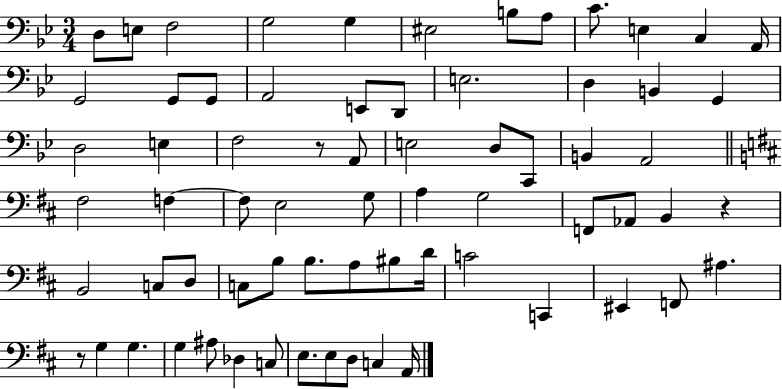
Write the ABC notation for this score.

X:1
T:
M:3/4
L:1/8
K:Bb clef=bass
D, =E, F,4 | G,4 G,2 | ^E,4 =B, A, | C3/2 =E,2 C,2 A,,/2 |
G,,4 G,, G,, | A,,4 =E,, D,, | =E,6 | D,2 =B,,2 G,,2 |
D,4 =E,2 | F,4 z A,, | =E,4 D, C,, | =B,,2 A,,4 ||
K:D clef=bass
F,4 =F,2- | =F, E,4 G, | A,2 G,4 | =F,, _A,, B,,2 z2 |
B,,4 =C, D, | =C, B, B,3/2 A, ^B, D/2 | =C4 =C,,2 | ^E,,2 =F,, ^A,3 |
z G,2 G,3 | G,2 ^A, _D,2 =C, | E,3/2 E, D, =C,2 A,,/2 |]